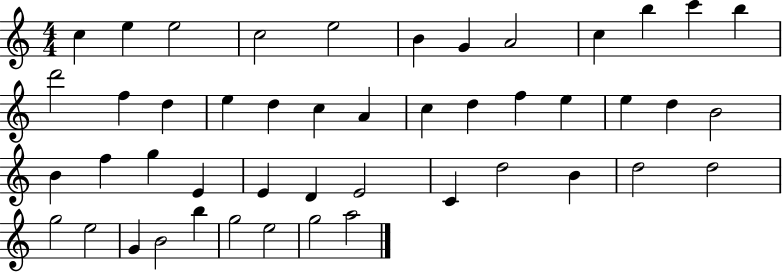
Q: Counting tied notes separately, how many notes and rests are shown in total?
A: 47